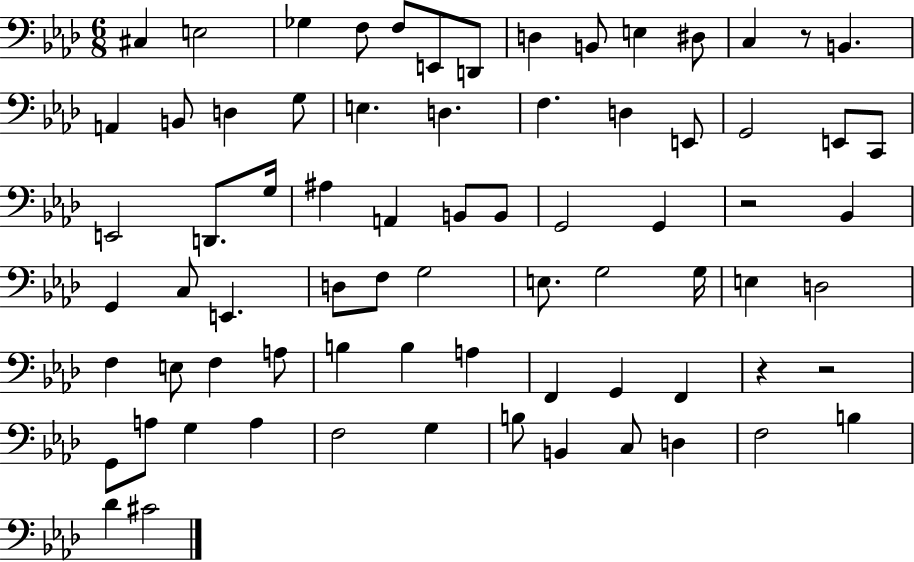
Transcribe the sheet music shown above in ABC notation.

X:1
T:
M:6/8
L:1/8
K:Ab clef=bass
^C,2 =E,4 | _G,2 F, F, =E,, =D,, | =D,2 =B,, =E,2 ^D, | C,2 z =B,,3 |
=A,,2 =B,, =D,2 G, | =E,3 =D,3 | F,3 =D,2 =E,, | G,,4 =E,, C,, |
=E,,4 =D,,3/2 G,/2 | ^A,2 =A,,2 =B,, =B,, | G,,4 G,,2 | z4 B,,2 |
G,,2 C, =E,,3 | =D, F, G,4 | =E,3/2 G,4 G,/2 | =E,2 =D,4 |
F,2 =E, F,2 =A, | =B,2 =B,2 =A,2 | F,,2 G,,2 F,,2 | z2 z4 |
G,, =A, G,2 =A,2 | F,4 G,2 | =B, =B,,2 C, =D,2 | F,4 =B,2 |
D2 ^C4 |]